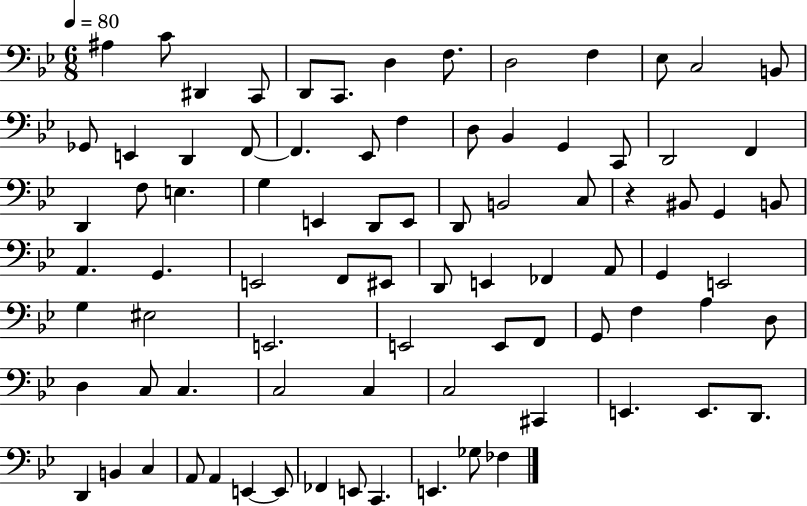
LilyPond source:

{
  \clef bass
  \numericTimeSignature
  \time 6/8
  \key bes \major
  \tempo 4 = 80
  ais4 c'8 dis,4 c,8 | d,8 c,8. d4 f8. | d2 f4 | ees8 c2 b,8 | \break ges,8 e,4 d,4 f,8~ | f,4. ees,8 f4 | d8 bes,4 g,4 c,8 | d,2 f,4 | \break d,4 f8 e4. | g4 e,4 d,8 e,8 | d,8 b,2 c8 | r4 bis,8 g,4 b,8 | \break a,4. g,4. | e,2 f,8 eis,8 | d,8 e,4 fes,4 a,8 | g,4 e,2 | \break g4 eis2 | e,2. | e,2 e,8 f,8 | g,8 f4 a4 d8 | \break d4 c8 c4. | c2 c4 | c2 cis,4 | e,4. e,8. d,8. | \break d,4 b,4 c4 | a,8 a,4 e,4~ e,8 | fes,4 e,8 c,4. | e,4. ges8 fes4 | \break \bar "|."
}